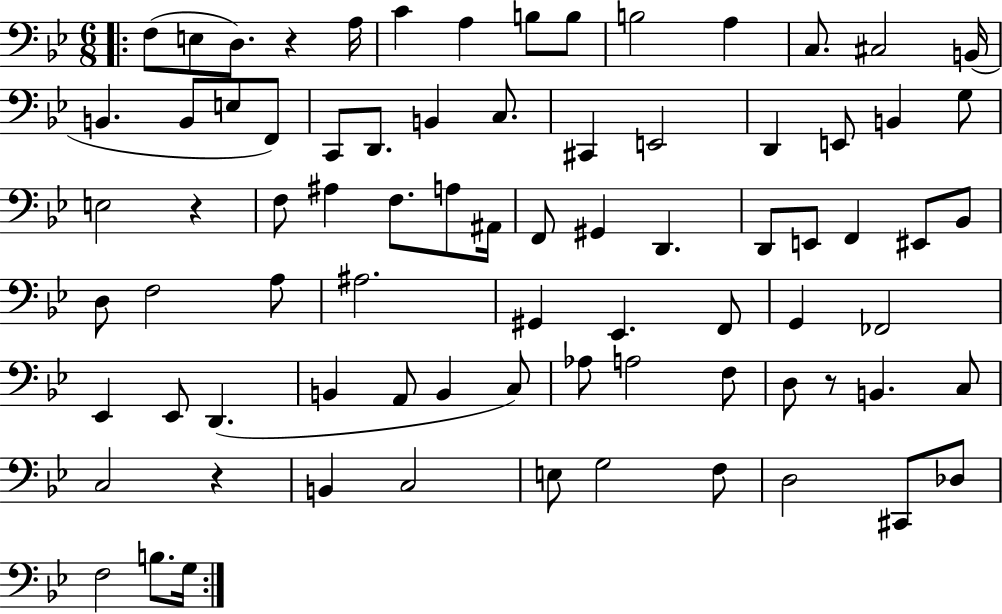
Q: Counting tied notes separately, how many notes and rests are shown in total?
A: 79